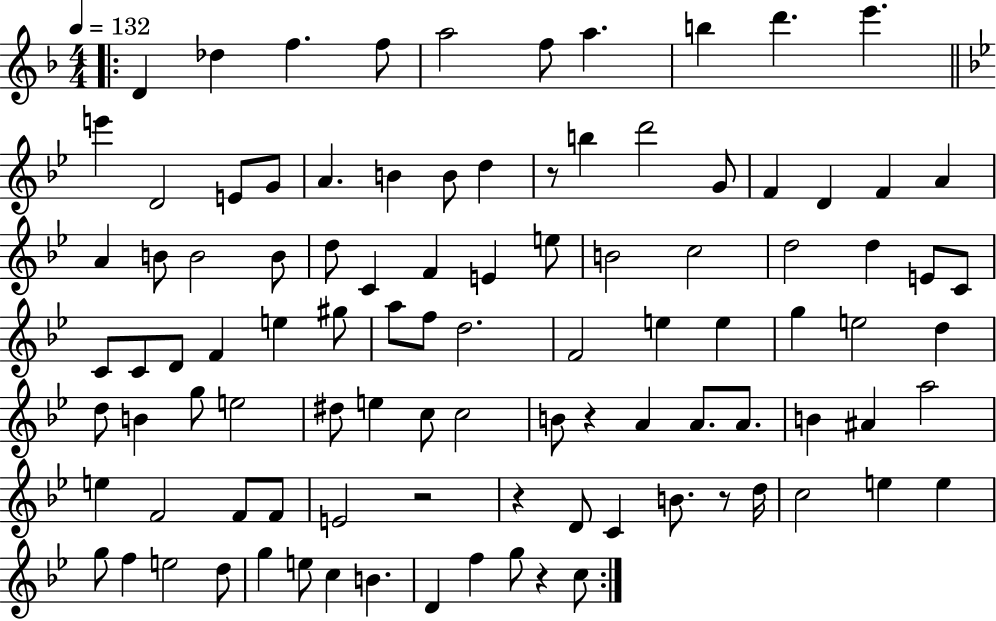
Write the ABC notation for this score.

X:1
T:
M:4/4
L:1/8
Q:1/4=132
K:F
|: D2 _d2 f3 f | a4 f a3 | =b2 d'3 e'3 ||
K:Bb
=e'2 D4 =E G | A3 =B2 =B d2 | z =b2 d'4 G | F2 D2 F2 A2 |
A2 =B =B4 =B | d C2 F2 =E2 =e | =B4 c4 | d4 d2 =E C |
C C D F2 =e2 ^g | a f d6 | F4 =e2 =e2 | g2 =e4 d2 |
d =B2 g =e4 | ^d =e2 c c4 | =B z2 A2 A3/2 A3/2 | =B2 ^A2 =a4 |
=e2 F4 F F | =E4 z4 | z2 D C2 =B3/2 z d/2 | c4 =e2 =e2 |
g f2 =e4 d | g2 =e c2 =B3 | D2 f2 g z2 c :|